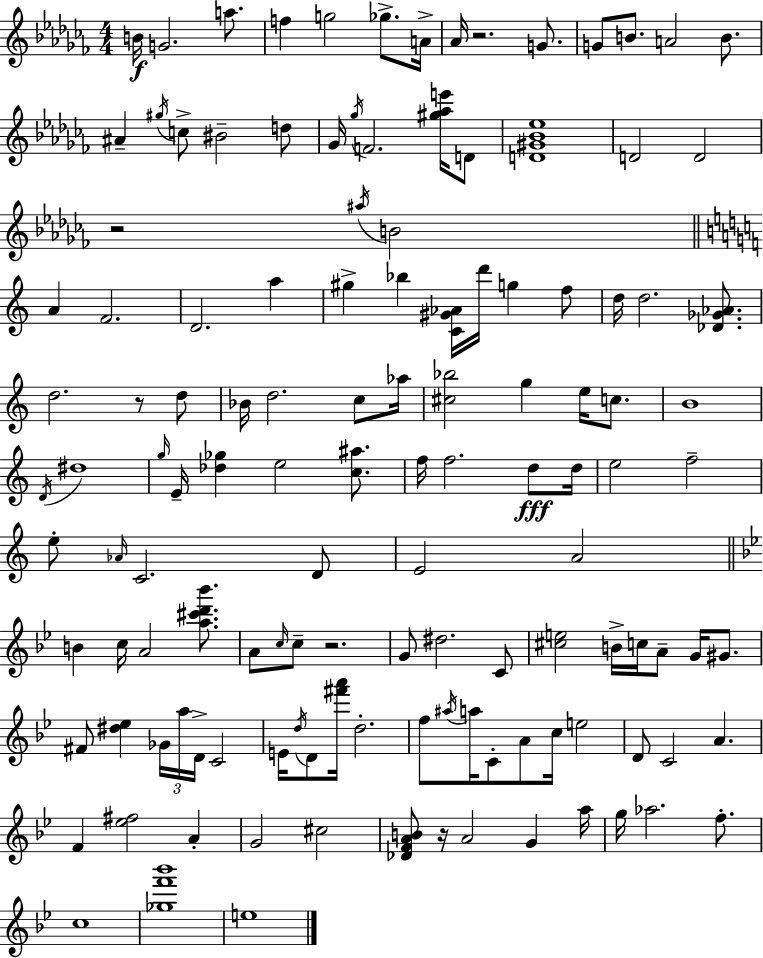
{
  \clef treble
  \numericTimeSignature
  \time 4/4
  \key aes \minor
  b'16\f g'2. a''8. | f''4 g''2 ges''8.-> a'16-> | aes'16 r2. g'8. | g'8 b'8. a'2 b'8. | \break ais'4-- \acciaccatura { gis''16 } c''8-> bis'2-- d''8 | ges'16 \acciaccatura { ges''16 } f'2. <gis'' aes'' e'''>16 d'8 | <d' gis' bes' ees''>1 | d'2 d'2 | \break r2 \acciaccatura { ais''16 } b'2 | \bar "||" \break \key c \major a'4 f'2. | d'2. a''4 | gis''4-> bes''4 <c' gis' aes'>16 d'''16 g''4 f''8 | d''16 d''2. <des' ges' aes'>8. | \break d''2. r8 d''8 | bes'16 d''2. c''8 aes''16 | <cis'' bes''>2 g''4 e''16 c''8. | b'1 | \break \acciaccatura { d'16 } dis''1 | \grace { g''16 } e'16-- <des'' ges''>4 e''2 <c'' ais''>8. | f''16 f''2. d''8\fff d''16 | e''2 f''2-- | \break e''8-. \grace { aes'16 } c'2. d'8 | e'2 a'2 | \bar "||" \break \key bes \major b'4 c''16 a'2 <a'' cis''' d''' bes'''>8. | a'8 \grace { c''16 } c''8-- r2. | g'8 dis''2. c'8 | <cis'' e''>2 b'16-> c''16 a'8-- g'16 gis'8. | \break fis'8 <dis'' ees''>4 \tuplet 3/2 { ges'16 a''16 d'16-> } c'2 | e'16 \acciaccatura { d''16 } d'8 <fis''' a'''>16 d''2.-. | f''8 \acciaccatura { ais''16 } a''16 c'8-. a'8 c''16 e''2 | d'8 c'2 a'4. | \break f'4 <ees'' fis''>2 a'4-. | g'2 cis''2 | <des' f' a' b'>8 r16 a'2 g'4 a''16 | g''16 aes''2. f''8.-. | \break c''1 | <ges'' f''' bes'''>1 | e''1 | \bar "|."
}